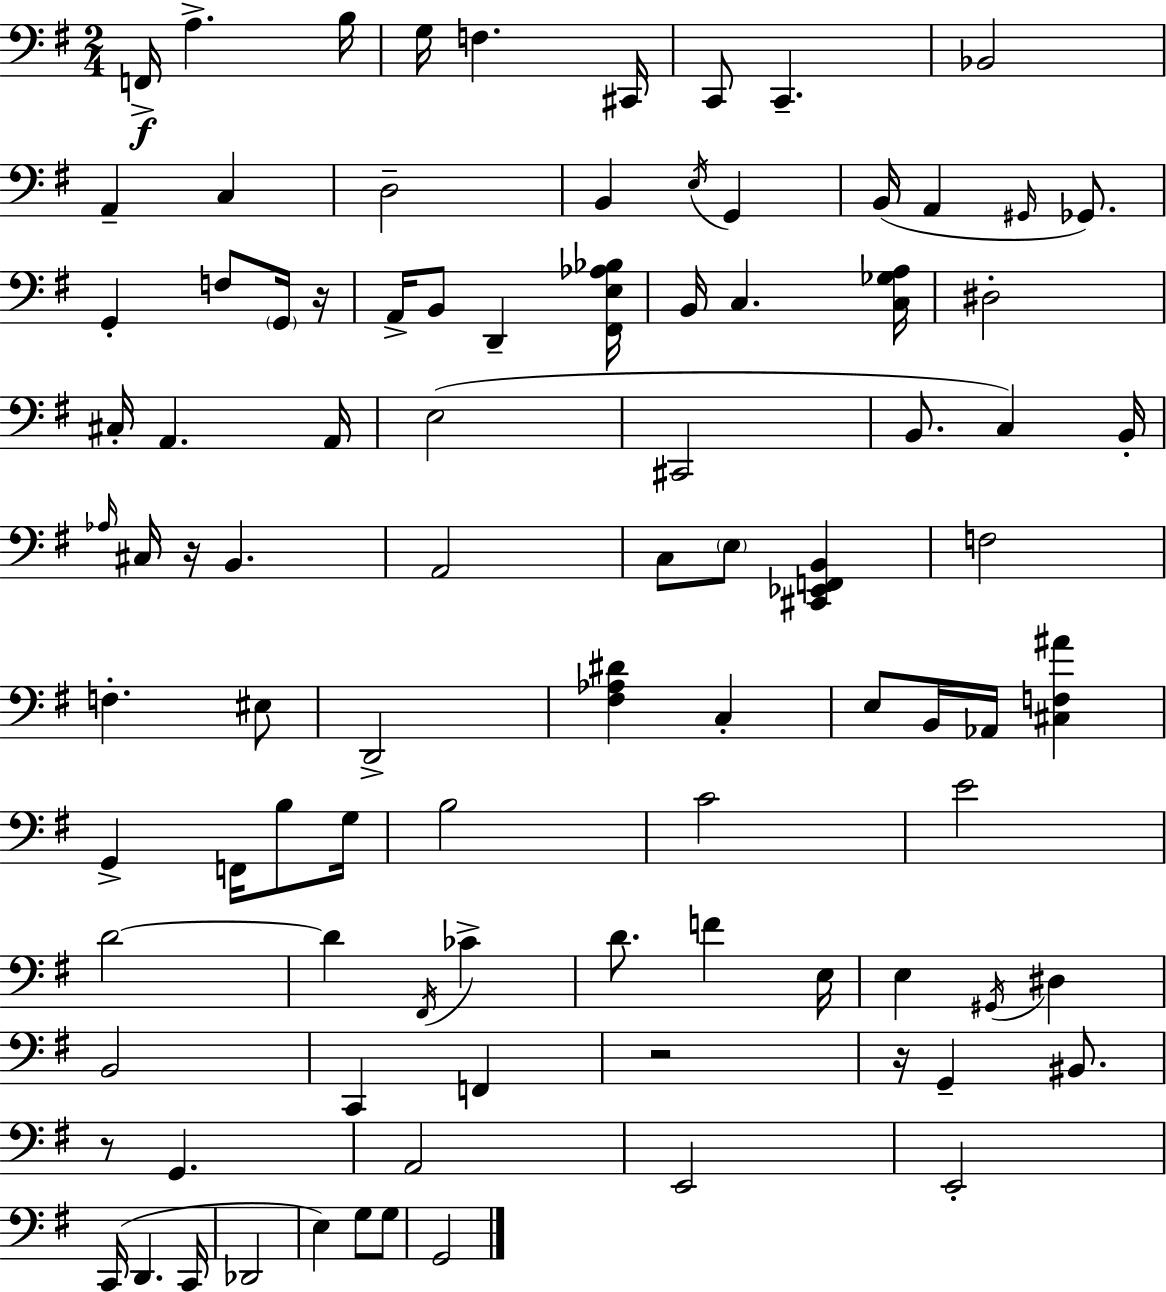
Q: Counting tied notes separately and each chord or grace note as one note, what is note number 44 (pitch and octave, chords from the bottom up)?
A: E3